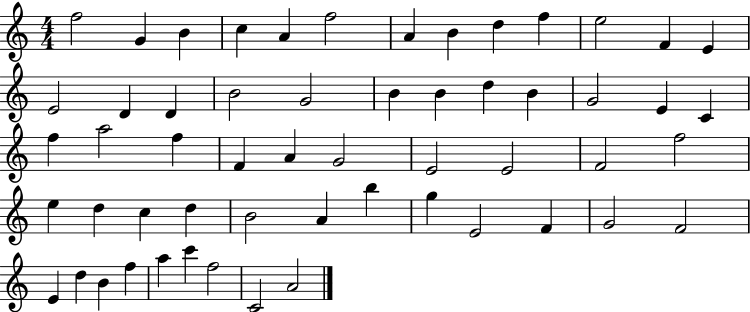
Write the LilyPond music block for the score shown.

{
  \clef treble
  \numericTimeSignature
  \time 4/4
  \key c \major
  f''2 g'4 b'4 | c''4 a'4 f''2 | a'4 b'4 d''4 f''4 | e''2 f'4 e'4 | \break e'2 d'4 d'4 | b'2 g'2 | b'4 b'4 d''4 b'4 | g'2 e'4 c'4 | \break f''4 a''2 f''4 | f'4 a'4 g'2 | e'2 e'2 | f'2 f''2 | \break e''4 d''4 c''4 d''4 | b'2 a'4 b''4 | g''4 e'2 f'4 | g'2 f'2 | \break e'4 d''4 b'4 f''4 | a''4 c'''4 f''2 | c'2 a'2 | \bar "|."
}